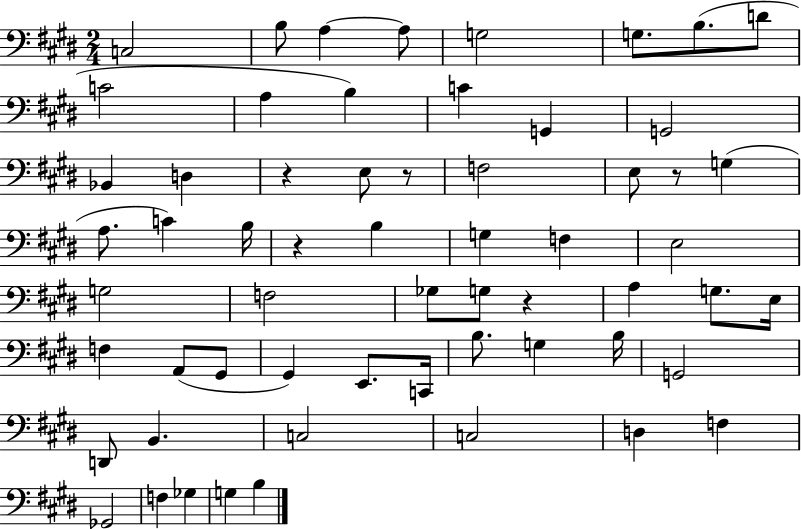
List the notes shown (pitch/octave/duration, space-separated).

C3/h B3/e A3/q A3/e G3/h G3/e. B3/e. D4/e C4/h A3/q B3/q C4/q G2/q G2/h Bb2/q D3/q R/q E3/e R/e F3/h E3/e R/e G3/q A3/e. C4/q B3/s R/q B3/q G3/q F3/q E3/h G3/h F3/h Gb3/e G3/e R/q A3/q G3/e. E3/s F3/q A2/e G#2/e G#2/q E2/e. C2/s B3/e. G3/q B3/s G2/h D2/e B2/q. C3/h C3/h D3/q F3/q Gb2/h F3/q Gb3/q G3/q B3/q